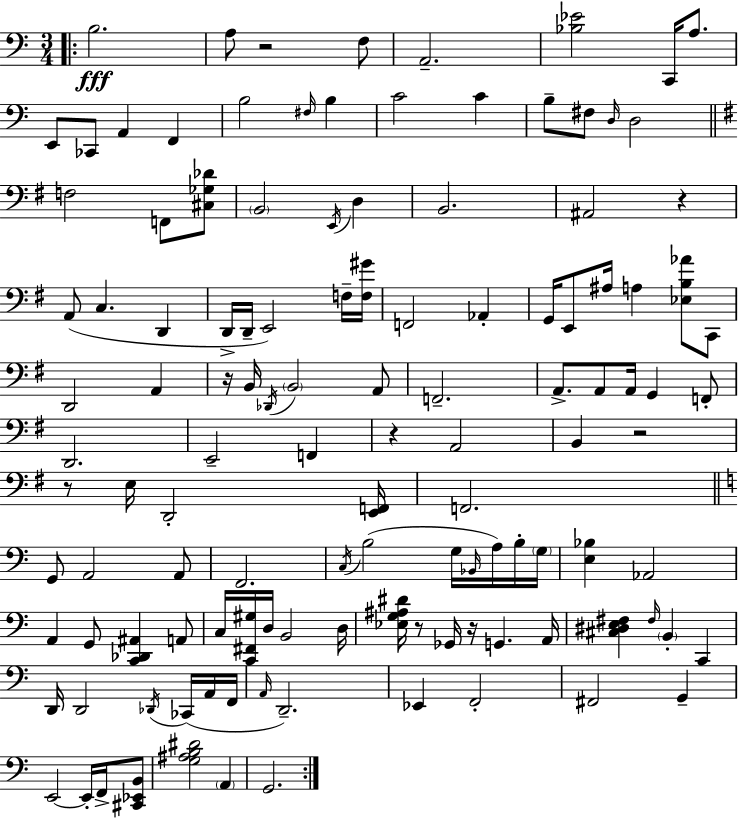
B3/h. A3/e R/h F3/e A2/h. [Bb3,Eb4]/h C2/s A3/e. E2/e Cb2/e A2/q F2/q B3/h {F#3/s} B3/q C4/h C4/q B3/e F#3/e {D3/s} D3/h F3/h F2/e [C#3,Gb3,Db4]/e B2/h {E2/s} D3/q B2/h. A#2/h R/q A2/e C3/q. D2/q D2/s D2/s E2/h F3/s [F3,G#4]/s F2/h Ab2/q G2/s E2/e A#3/s A3/q [Eb3,B3,Ab4]/e C2/e D2/h A2/q R/s B2/s {Db2/s} B2/h A2/e F2/h. A2/e. A2/e A2/s G2/q F2/e D2/h. E2/h F2/q R/q A2/h B2/q R/h R/e E3/s D2/h [E2,F2]/s F2/h. G2/e A2/h A2/e F2/h. {C3/s} B3/h G3/s {Bb2/s} A3/s B3/s G3/s [E3,Bb3]/q Ab2/h A2/q G2/e [C2,Db2,A#2]/q A2/e C3/s [C2,F#2,G#3]/s D3/s B2/h D3/s [Eb3,G3,A#3,D#4]/s R/e Gb2/s R/s G2/q. A2/s [C#3,D#3,E3,F#3]/q {F#3/s} B2/q C2/q D2/s D2/h {Db2/s} Cb2/s A2/s F2/s {A2/s} D2/h. Eb2/q F2/h F#2/h G2/q E2/h E2/s F2/s [C#2,Eb2,B2]/e [G3,A#3,B3,D#4]/h A2/q G2/h.